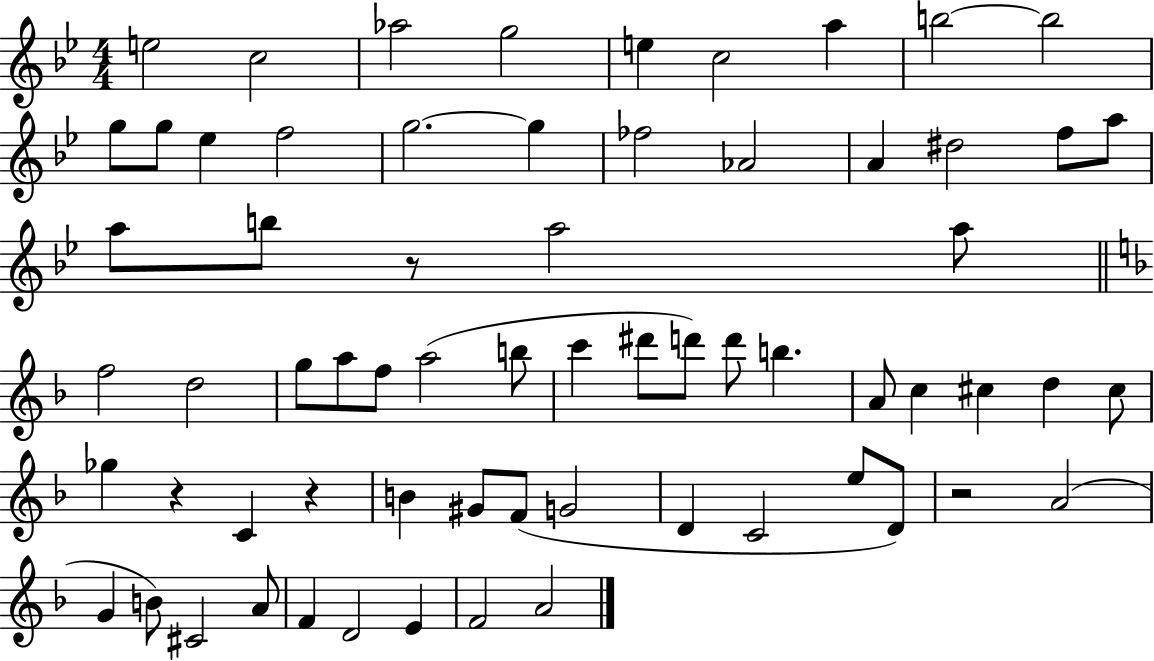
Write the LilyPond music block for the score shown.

{
  \clef treble
  \numericTimeSignature
  \time 4/4
  \key bes \major
  e''2 c''2 | aes''2 g''2 | e''4 c''2 a''4 | b''2~ b''2 | \break g''8 g''8 ees''4 f''2 | g''2.~ g''4 | fes''2 aes'2 | a'4 dis''2 f''8 a''8 | \break a''8 b''8 r8 a''2 a''8 | \bar "||" \break \key f \major f''2 d''2 | g''8 a''8 f''8 a''2( b''8 | c'''4 dis'''8 d'''8) d'''8 b''4. | a'8 c''4 cis''4 d''4 cis''8 | \break ges''4 r4 c'4 r4 | b'4 gis'8 f'8( g'2 | d'4 c'2 e''8 d'8) | r2 a'2( | \break g'4 b'8) cis'2 a'8 | f'4 d'2 e'4 | f'2 a'2 | \bar "|."
}